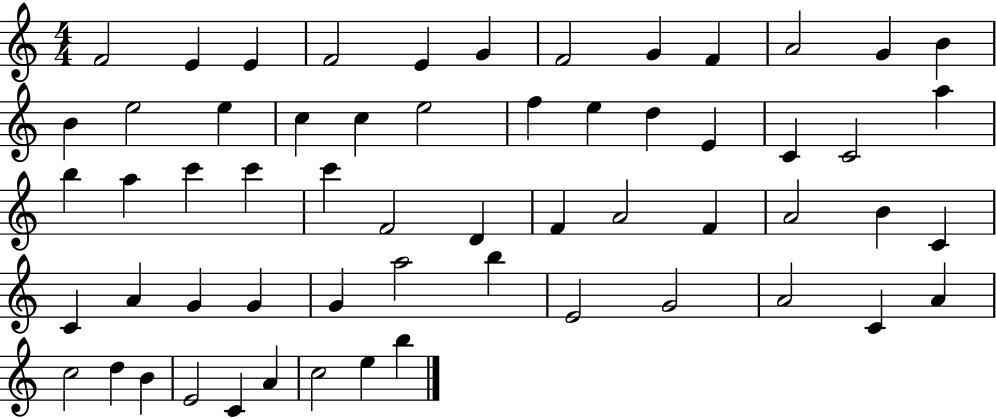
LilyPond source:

{
  \clef treble
  \numericTimeSignature
  \time 4/4
  \key c \major
  f'2 e'4 e'4 | f'2 e'4 g'4 | f'2 g'4 f'4 | a'2 g'4 b'4 | \break b'4 e''2 e''4 | c''4 c''4 e''2 | f''4 e''4 d''4 e'4 | c'4 c'2 a''4 | \break b''4 a''4 c'''4 c'''4 | c'''4 f'2 d'4 | f'4 a'2 f'4 | a'2 b'4 c'4 | \break c'4 a'4 g'4 g'4 | g'4 a''2 b''4 | e'2 g'2 | a'2 c'4 a'4 | \break c''2 d''4 b'4 | e'2 c'4 a'4 | c''2 e''4 b''4 | \bar "|."
}